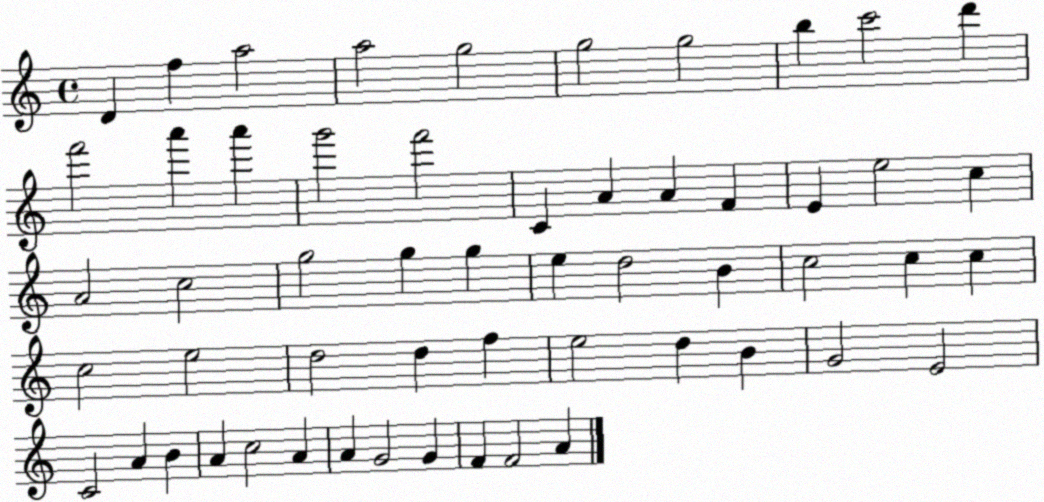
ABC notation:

X:1
T:
M:C
L:1/8
K:C
D2 f2 a4 | a4 g4 | g4 g4 | b2 c'4 d'2 |
f'4 a'2 a'2 | g'4 f'4 | C2 A2 A2 F2 | E2 e4 c2 |
A4 c4 | g4 g2 g2 | e2 d4 B2 | c4 c2 c2 |
c4 e4 | d4 d2 f2 | e4 d2 B2 | G4 E4 |
C4 A2 B2 | A2 c4 A2 | A2 G4 G2 | F2 F4 A2 |]